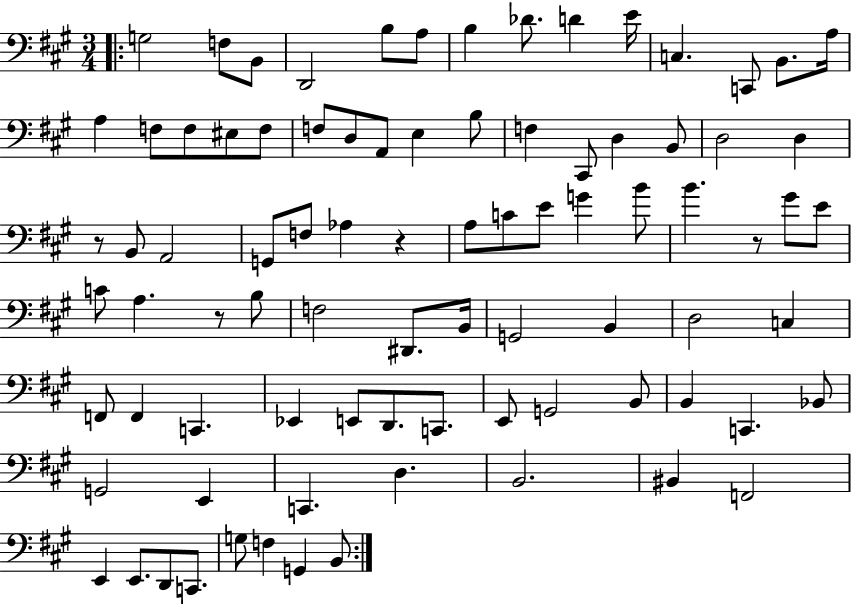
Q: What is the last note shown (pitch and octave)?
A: B2